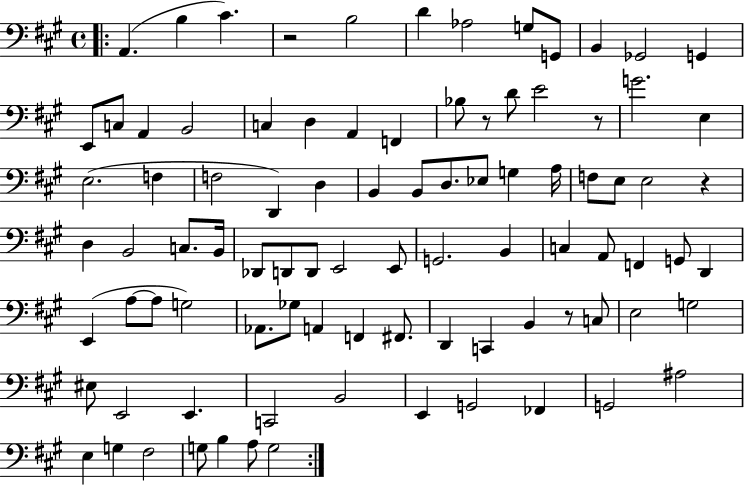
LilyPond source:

{
  \clef bass
  \time 4/4
  \defaultTimeSignature
  \key a \major
  \repeat volta 2 { \bar ".|:" a,4.( b4 cis'4.) | r2 b2 | d'4 aes2 g8 g,8 | b,4 ges,2 g,4 | \break e,8 c8 a,4 b,2 | c4 d4 a,4 f,4 | bes8 r8 d'8 e'2 r8 | g'2. e4 | \break e2.( f4 | f2 d,4) d4 | b,4 b,8 d8. ees8 g4 a16 | f8 e8 e2 r4 | \break d4 b,2 c8. b,16 | des,8 d,8 d,8 e,2 e,8 | g,2. b,4 | c4 a,8 f,4 g,8 d,4 | \break e,4( a8~ a8 g2) | aes,8. ges8 a,4 f,4 fis,8. | d,4 c,4 b,4 r8 c8 | e2 g2 | \break eis8 e,2 e,4. | c,2 b,2 | e,4 g,2 fes,4 | g,2 ais2 | \break e4 g4 fis2 | g8 b4 a8 g2 | }
}